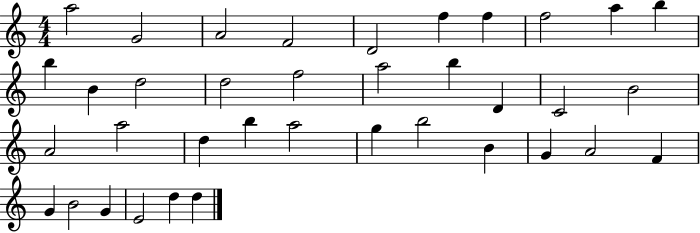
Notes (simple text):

A5/h G4/h A4/h F4/h D4/h F5/q F5/q F5/h A5/q B5/q B5/q B4/q D5/h D5/h F5/h A5/h B5/q D4/q C4/h B4/h A4/h A5/h D5/q B5/q A5/h G5/q B5/h B4/q G4/q A4/h F4/q G4/q B4/h G4/q E4/h D5/q D5/q